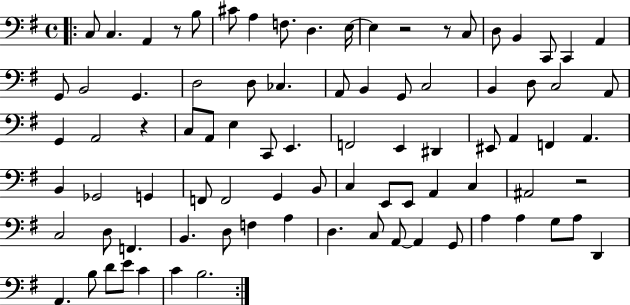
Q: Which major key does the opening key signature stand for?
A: G major